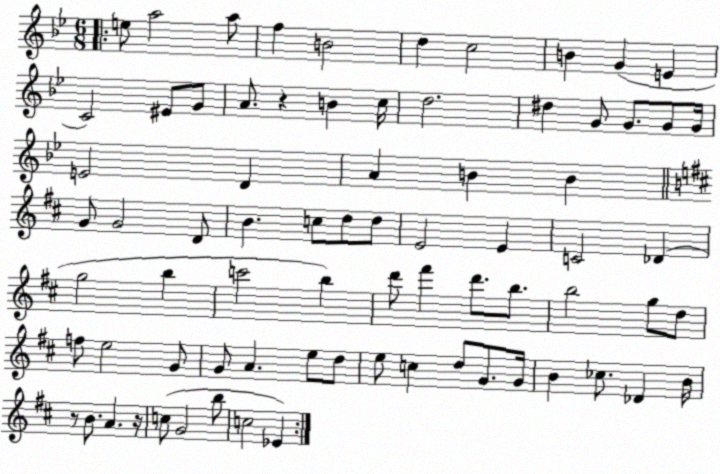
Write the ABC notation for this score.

X:1
T:
M:6/8
L:1/8
K:Bb
|: =e a4 a | f2 =B4 | d2 c4 | =B2 (G2 =E2 |
C4) ^E G | A3/2 z2 =B2 c/2 | d6 | ^d2 G G3/2 G G/2 |
=E4 D2 | A2 =B2 =B2 ||
K:D
G G4 D | B3 =c d d | E4 E2 | =C4 (_D2 |
g4 b2 | =c'4 b2) | d' f'2 d'3/2 b3/2 | b4 g d |
=f e4 G | G A3 e d | e =c2 d G3/2 G/2 | B2 _c3/2 _D2 B/2 |
z B3/2 A3 z/2 | (=c G4 b | =c4 _E2) :|